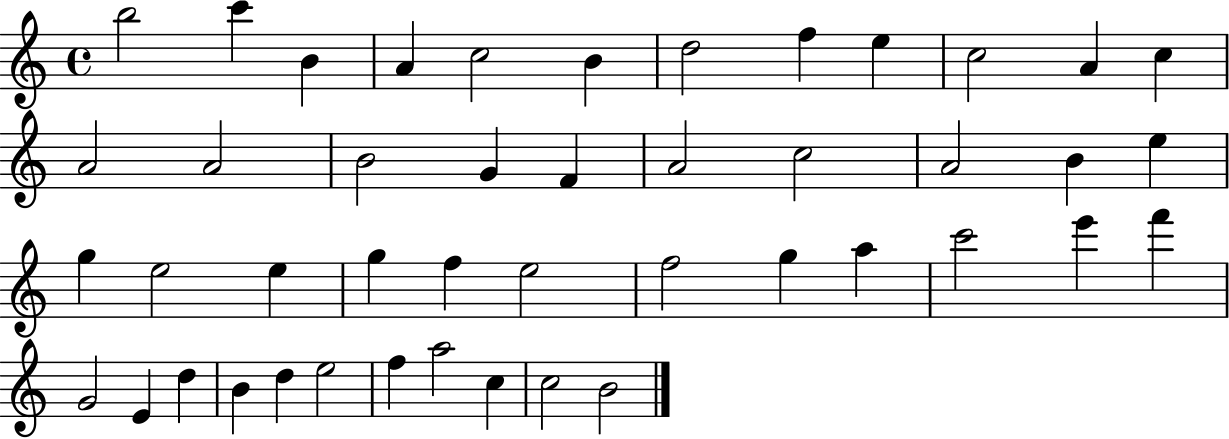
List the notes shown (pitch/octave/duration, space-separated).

B5/h C6/q B4/q A4/q C5/h B4/q D5/h F5/q E5/q C5/h A4/q C5/q A4/h A4/h B4/h G4/q F4/q A4/h C5/h A4/h B4/q E5/q G5/q E5/h E5/q G5/q F5/q E5/h F5/h G5/q A5/q C6/h E6/q F6/q G4/h E4/q D5/q B4/q D5/q E5/h F5/q A5/h C5/q C5/h B4/h